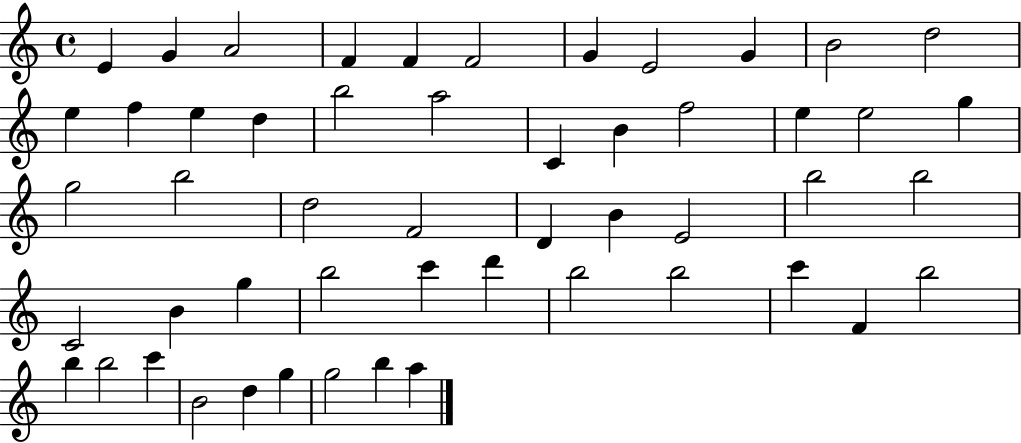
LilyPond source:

{
  \clef treble
  \time 4/4
  \defaultTimeSignature
  \key c \major
  e'4 g'4 a'2 | f'4 f'4 f'2 | g'4 e'2 g'4 | b'2 d''2 | \break e''4 f''4 e''4 d''4 | b''2 a''2 | c'4 b'4 f''2 | e''4 e''2 g''4 | \break g''2 b''2 | d''2 f'2 | d'4 b'4 e'2 | b''2 b''2 | \break c'2 b'4 g''4 | b''2 c'''4 d'''4 | b''2 b''2 | c'''4 f'4 b''2 | \break b''4 b''2 c'''4 | b'2 d''4 g''4 | g''2 b''4 a''4 | \bar "|."
}